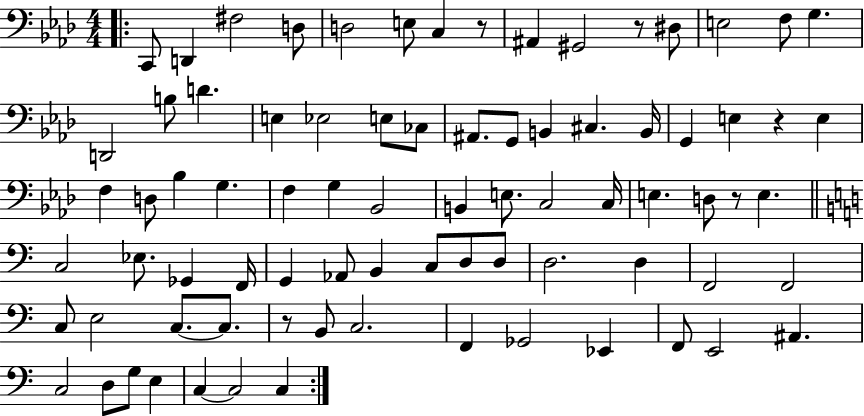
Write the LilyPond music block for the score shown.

{
  \clef bass
  \numericTimeSignature
  \time 4/4
  \key aes \major
  \repeat volta 2 { \bar ".|:" c,8 d,4 fis2 d8 | d2 e8 c4 r8 | ais,4 gis,2 r8 dis8 | e2 f8 g4. | \break d,2 b8 d'4. | e4 ees2 e8 ces8 | ais,8. g,8 b,4 cis4. b,16 | g,4 e4 r4 e4 | \break f4 d8 bes4 g4. | f4 g4 bes,2 | b,4 e8. c2 c16 | e4. d8 r8 e4. | \break \bar "||" \break \key c \major c2 ees8. ges,4 f,16 | g,4 aes,8 b,4 c8 d8 d8 | d2. d4 | f,2 f,2 | \break c8 e2 c8.~ c8. | r8 b,8 c2. | f,4 ges,2 ees,4 | f,8 e,2 ais,4. | \break c2 d8 g8 e4 | c4~ c2 c4 | }
}